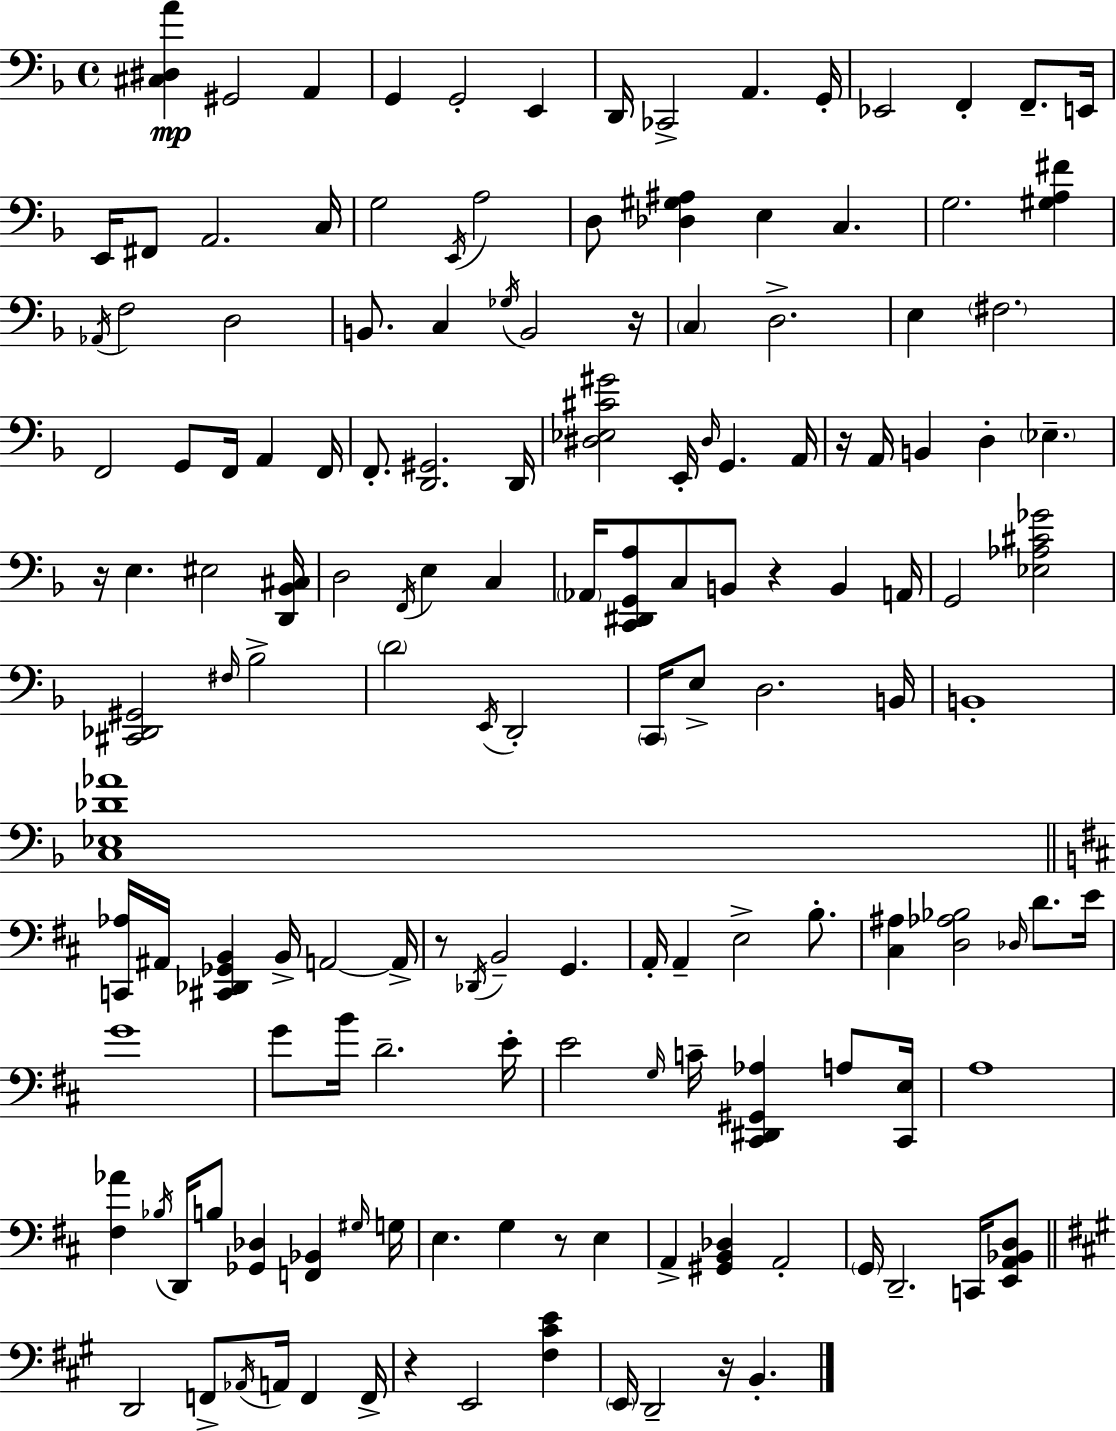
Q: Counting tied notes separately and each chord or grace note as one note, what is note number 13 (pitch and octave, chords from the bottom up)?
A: F2